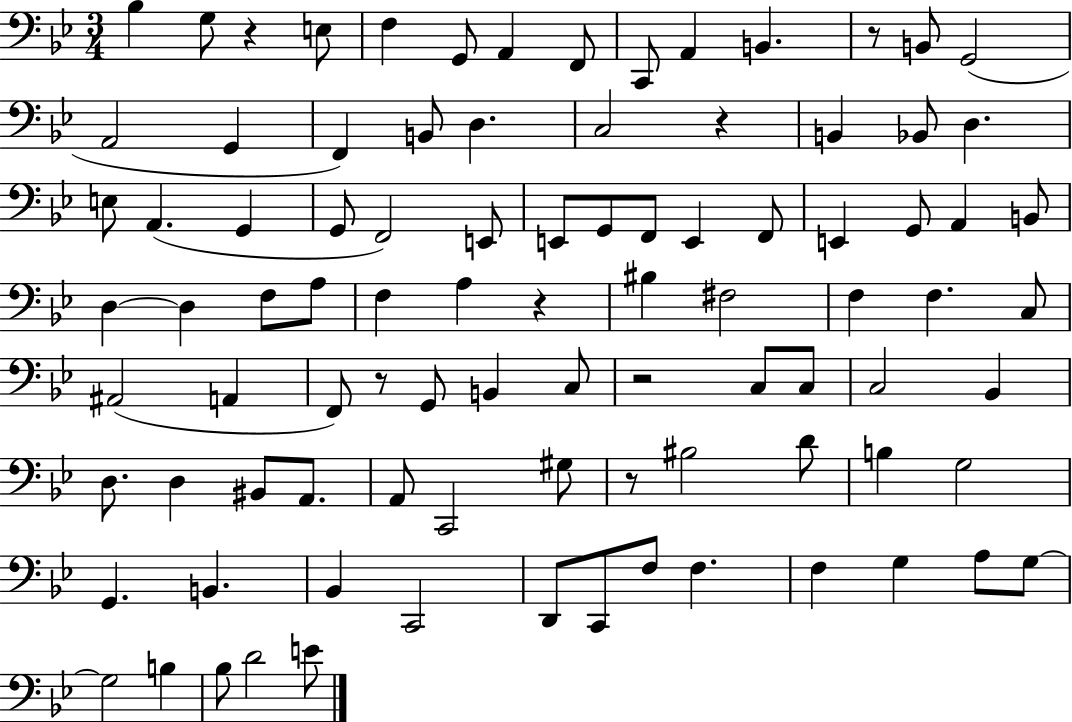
{
  \clef bass
  \numericTimeSignature
  \time 3/4
  \key bes \major
  bes4 g8 r4 e8 | f4 g,8 a,4 f,8 | c,8 a,4 b,4. | r8 b,8 g,2( | \break a,2 g,4 | f,4) b,8 d4. | c2 r4 | b,4 bes,8 d4. | \break e8 a,4.( g,4 | g,8 f,2) e,8 | e,8 g,8 f,8 e,4 f,8 | e,4 g,8 a,4 b,8 | \break d4~ d4 f8 a8 | f4 a4 r4 | bis4 fis2 | f4 f4. c8 | \break ais,2( a,4 | f,8) r8 g,8 b,4 c8 | r2 c8 c8 | c2 bes,4 | \break d8. d4 bis,8 a,8. | a,8 c,2 gis8 | r8 bis2 d'8 | b4 g2 | \break g,4. b,4. | bes,4 c,2 | d,8 c,8 f8 f4. | f4 g4 a8 g8~ | \break g2 b4 | bes8 d'2 e'8 | \bar "|."
}